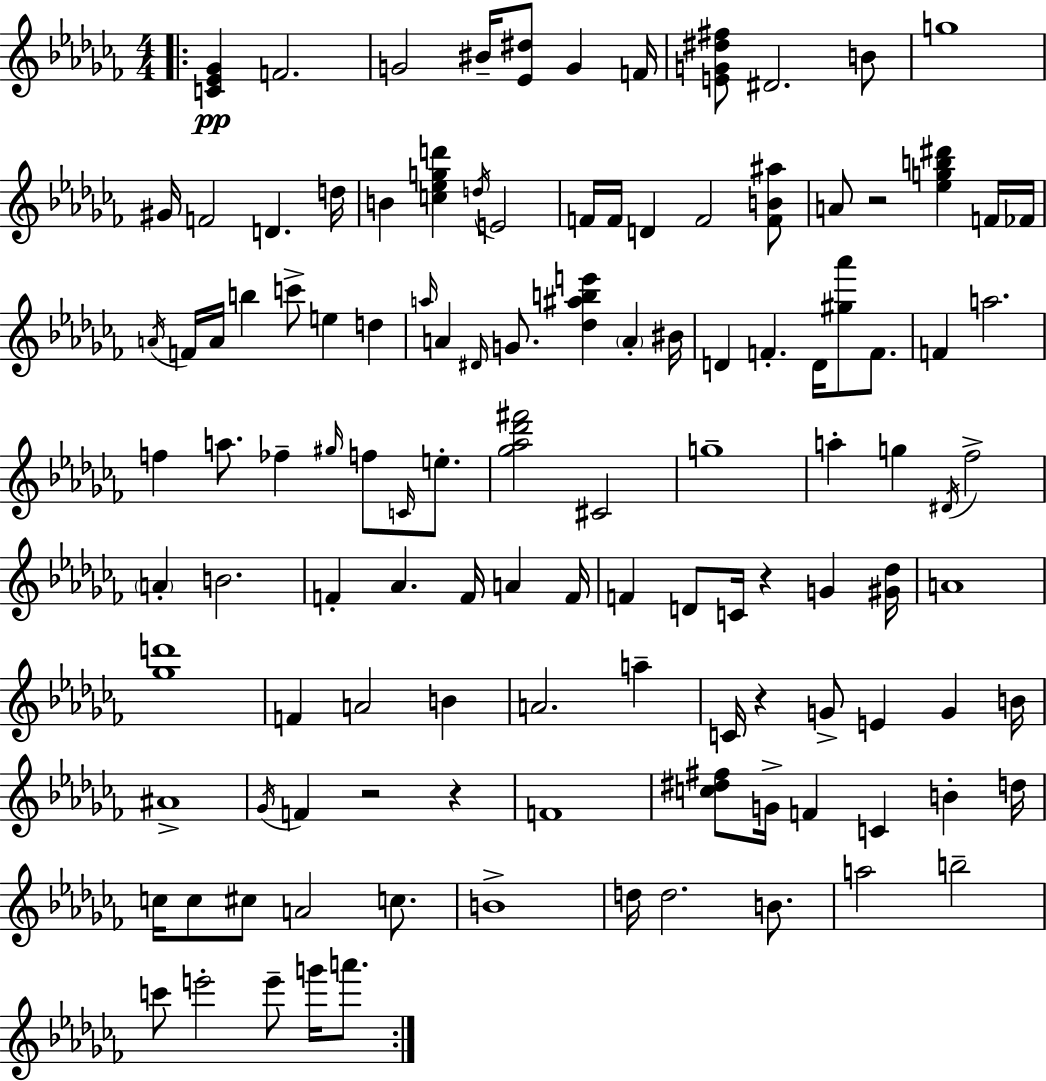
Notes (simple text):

[C4,Eb4,Gb4]/q F4/h. G4/h B#4/s [Eb4,D#5]/e G4/q F4/s [E4,G4,D#5,F#5]/e D#4/h. B4/e G5/w G#4/s F4/h D4/q. D5/s B4/q [C5,Eb5,G5,D6]/q {D5/s} E4/h F4/s F4/s D4/q F4/h [F4,B4,A#5]/e A4/e R/h [Eb5,G5,B5,D#6]/q F4/s Fb4/s {A4/s} F4/s A4/s B5/q C6/e E5/q D5/q {A5/s} A4/q {D#4/s} G4/e. [Db5,A#5,B5,E6]/q A4/q B#4/s D4/q F4/q. D4/s [G#5,Ab6]/e F4/e. F4/q A5/h. F5/q A5/e. Fb5/q {G#5/s} F5/e {C4/s} E5/e. [Gb5,Ab5,Db6,F#6]/h C#4/h G5/w A5/q G5/q {D#4/s} Fb5/h A4/q B4/h. F4/q Ab4/q. F4/s A4/q F4/s F4/q D4/e C4/s R/q G4/q [G#4,Db5]/s A4/w [Gb5,D6]/w F4/q A4/h B4/q A4/h. A5/q C4/s R/q G4/e E4/q G4/q B4/s A#4/w {Gb4/s} F4/q R/h R/q F4/w [C5,D#5,F#5]/e G4/s F4/q C4/q B4/q D5/s C5/s C5/e C#5/e A4/h C5/e. B4/w D5/s D5/h. B4/e. A5/h B5/h C6/e E6/h E6/e G6/s A6/e.